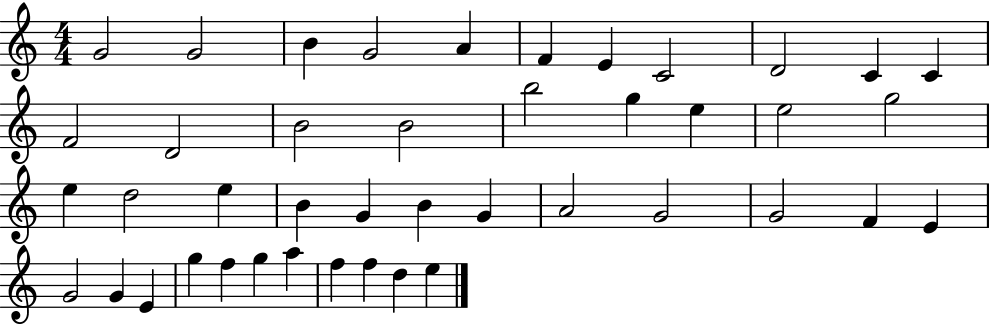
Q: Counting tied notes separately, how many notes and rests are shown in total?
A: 43